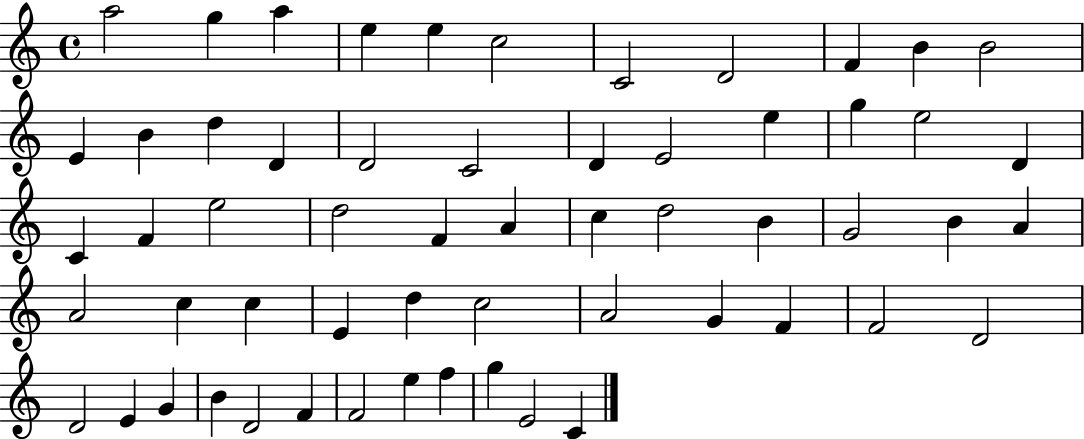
X:1
T:
M:C
L:1/8
K:C
a4 g2 a2 | e2 e2 c4 | C4 D4 | F2 B2 B4 |
E2 B2 d2 D2 | D4 C4 | D2 E4 e2 | g2 e4 D2 |
C2 F2 e4 | d4 F2 A2 | c2 d4 B2 | G4 B2 A2 |
A4 c2 c2 | E2 d2 c4 | A4 G2 F2 | F4 D4 |
D4 E2 G2 | B2 D4 F2 | F4 e2 f2 | g2 E4 C2 |]